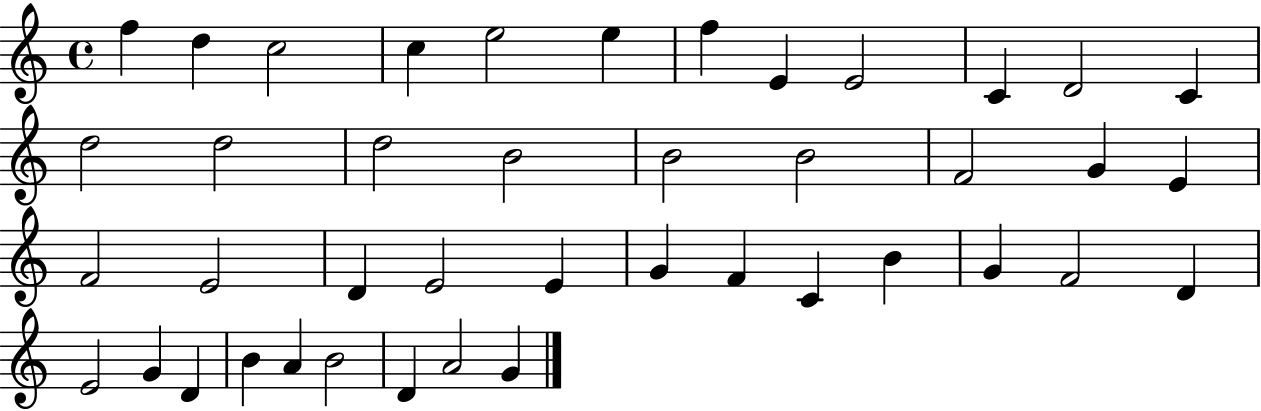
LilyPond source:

{
  \clef treble
  \time 4/4
  \defaultTimeSignature
  \key c \major
  f''4 d''4 c''2 | c''4 e''2 e''4 | f''4 e'4 e'2 | c'4 d'2 c'4 | \break d''2 d''2 | d''2 b'2 | b'2 b'2 | f'2 g'4 e'4 | \break f'2 e'2 | d'4 e'2 e'4 | g'4 f'4 c'4 b'4 | g'4 f'2 d'4 | \break e'2 g'4 d'4 | b'4 a'4 b'2 | d'4 a'2 g'4 | \bar "|."
}